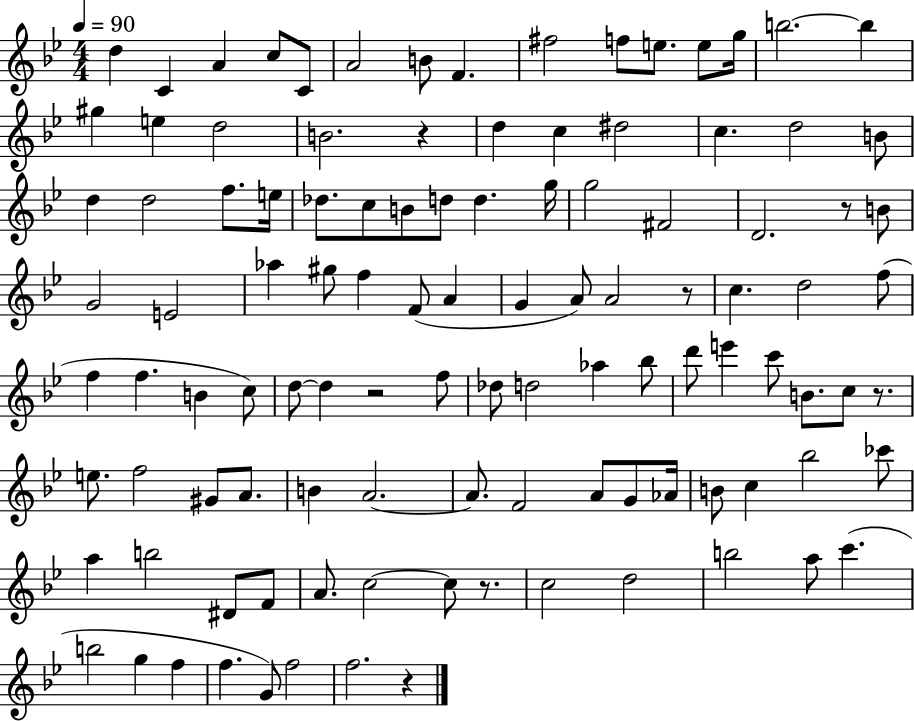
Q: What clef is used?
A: treble